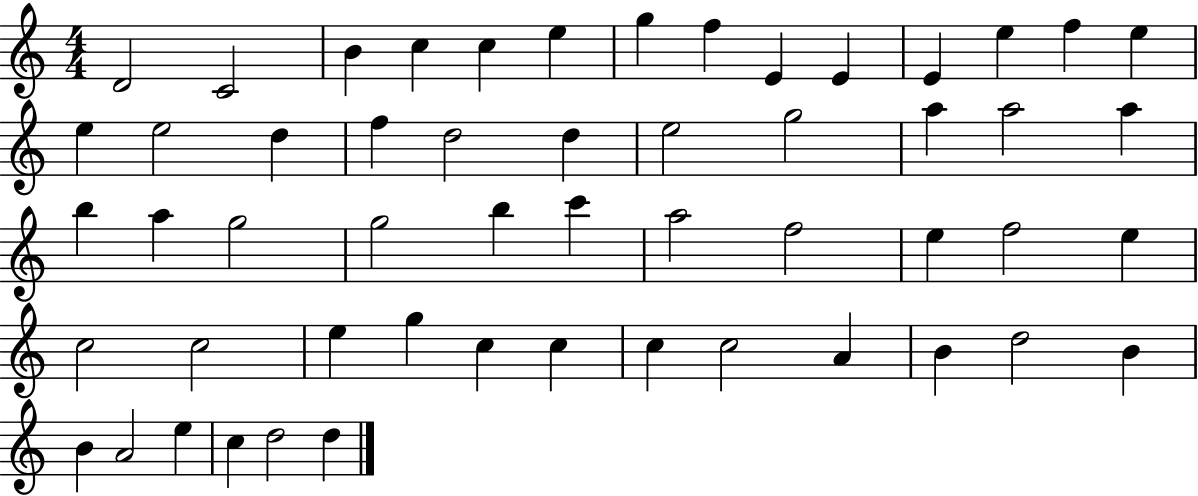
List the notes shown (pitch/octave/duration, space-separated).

D4/h C4/h B4/q C5/q C5/q E5/q G5/q F5/q E4/q E4/q E4/q E5/q F5/q E5/q E5/q E5/h D5/q F5/q D5/h D5/q E5/h G5/h A5/q A5/h A5/q B5/q A5/q G5/h G5/h B5/q C6/q A5/h F5/h E5/q F5/h E5/q C5/h C5/h E5/q G5/q C5/q C5/q C5/q C5/h A4/q B4/q D5/h B4/q B4/q A4/h E5/q C5/q D5/h D5/q